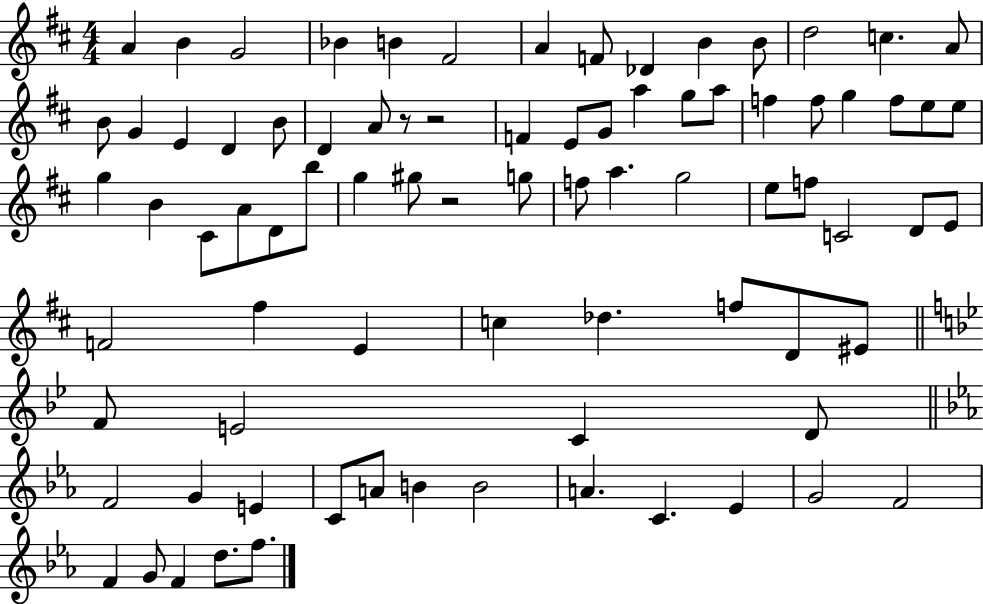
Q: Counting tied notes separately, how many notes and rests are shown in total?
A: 82